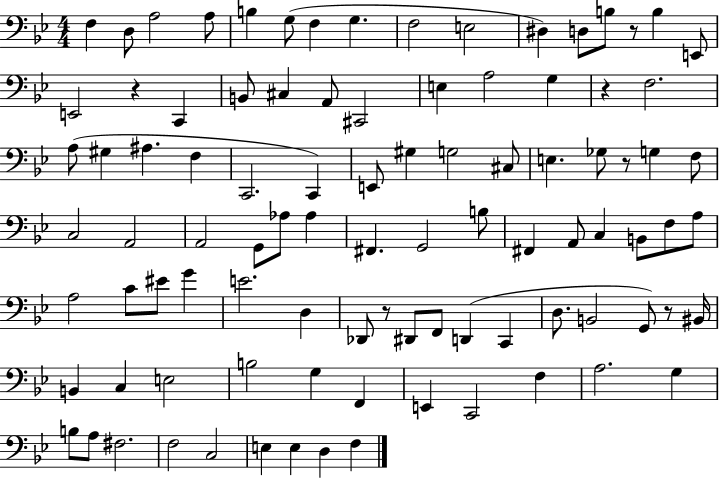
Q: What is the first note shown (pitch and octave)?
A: F3